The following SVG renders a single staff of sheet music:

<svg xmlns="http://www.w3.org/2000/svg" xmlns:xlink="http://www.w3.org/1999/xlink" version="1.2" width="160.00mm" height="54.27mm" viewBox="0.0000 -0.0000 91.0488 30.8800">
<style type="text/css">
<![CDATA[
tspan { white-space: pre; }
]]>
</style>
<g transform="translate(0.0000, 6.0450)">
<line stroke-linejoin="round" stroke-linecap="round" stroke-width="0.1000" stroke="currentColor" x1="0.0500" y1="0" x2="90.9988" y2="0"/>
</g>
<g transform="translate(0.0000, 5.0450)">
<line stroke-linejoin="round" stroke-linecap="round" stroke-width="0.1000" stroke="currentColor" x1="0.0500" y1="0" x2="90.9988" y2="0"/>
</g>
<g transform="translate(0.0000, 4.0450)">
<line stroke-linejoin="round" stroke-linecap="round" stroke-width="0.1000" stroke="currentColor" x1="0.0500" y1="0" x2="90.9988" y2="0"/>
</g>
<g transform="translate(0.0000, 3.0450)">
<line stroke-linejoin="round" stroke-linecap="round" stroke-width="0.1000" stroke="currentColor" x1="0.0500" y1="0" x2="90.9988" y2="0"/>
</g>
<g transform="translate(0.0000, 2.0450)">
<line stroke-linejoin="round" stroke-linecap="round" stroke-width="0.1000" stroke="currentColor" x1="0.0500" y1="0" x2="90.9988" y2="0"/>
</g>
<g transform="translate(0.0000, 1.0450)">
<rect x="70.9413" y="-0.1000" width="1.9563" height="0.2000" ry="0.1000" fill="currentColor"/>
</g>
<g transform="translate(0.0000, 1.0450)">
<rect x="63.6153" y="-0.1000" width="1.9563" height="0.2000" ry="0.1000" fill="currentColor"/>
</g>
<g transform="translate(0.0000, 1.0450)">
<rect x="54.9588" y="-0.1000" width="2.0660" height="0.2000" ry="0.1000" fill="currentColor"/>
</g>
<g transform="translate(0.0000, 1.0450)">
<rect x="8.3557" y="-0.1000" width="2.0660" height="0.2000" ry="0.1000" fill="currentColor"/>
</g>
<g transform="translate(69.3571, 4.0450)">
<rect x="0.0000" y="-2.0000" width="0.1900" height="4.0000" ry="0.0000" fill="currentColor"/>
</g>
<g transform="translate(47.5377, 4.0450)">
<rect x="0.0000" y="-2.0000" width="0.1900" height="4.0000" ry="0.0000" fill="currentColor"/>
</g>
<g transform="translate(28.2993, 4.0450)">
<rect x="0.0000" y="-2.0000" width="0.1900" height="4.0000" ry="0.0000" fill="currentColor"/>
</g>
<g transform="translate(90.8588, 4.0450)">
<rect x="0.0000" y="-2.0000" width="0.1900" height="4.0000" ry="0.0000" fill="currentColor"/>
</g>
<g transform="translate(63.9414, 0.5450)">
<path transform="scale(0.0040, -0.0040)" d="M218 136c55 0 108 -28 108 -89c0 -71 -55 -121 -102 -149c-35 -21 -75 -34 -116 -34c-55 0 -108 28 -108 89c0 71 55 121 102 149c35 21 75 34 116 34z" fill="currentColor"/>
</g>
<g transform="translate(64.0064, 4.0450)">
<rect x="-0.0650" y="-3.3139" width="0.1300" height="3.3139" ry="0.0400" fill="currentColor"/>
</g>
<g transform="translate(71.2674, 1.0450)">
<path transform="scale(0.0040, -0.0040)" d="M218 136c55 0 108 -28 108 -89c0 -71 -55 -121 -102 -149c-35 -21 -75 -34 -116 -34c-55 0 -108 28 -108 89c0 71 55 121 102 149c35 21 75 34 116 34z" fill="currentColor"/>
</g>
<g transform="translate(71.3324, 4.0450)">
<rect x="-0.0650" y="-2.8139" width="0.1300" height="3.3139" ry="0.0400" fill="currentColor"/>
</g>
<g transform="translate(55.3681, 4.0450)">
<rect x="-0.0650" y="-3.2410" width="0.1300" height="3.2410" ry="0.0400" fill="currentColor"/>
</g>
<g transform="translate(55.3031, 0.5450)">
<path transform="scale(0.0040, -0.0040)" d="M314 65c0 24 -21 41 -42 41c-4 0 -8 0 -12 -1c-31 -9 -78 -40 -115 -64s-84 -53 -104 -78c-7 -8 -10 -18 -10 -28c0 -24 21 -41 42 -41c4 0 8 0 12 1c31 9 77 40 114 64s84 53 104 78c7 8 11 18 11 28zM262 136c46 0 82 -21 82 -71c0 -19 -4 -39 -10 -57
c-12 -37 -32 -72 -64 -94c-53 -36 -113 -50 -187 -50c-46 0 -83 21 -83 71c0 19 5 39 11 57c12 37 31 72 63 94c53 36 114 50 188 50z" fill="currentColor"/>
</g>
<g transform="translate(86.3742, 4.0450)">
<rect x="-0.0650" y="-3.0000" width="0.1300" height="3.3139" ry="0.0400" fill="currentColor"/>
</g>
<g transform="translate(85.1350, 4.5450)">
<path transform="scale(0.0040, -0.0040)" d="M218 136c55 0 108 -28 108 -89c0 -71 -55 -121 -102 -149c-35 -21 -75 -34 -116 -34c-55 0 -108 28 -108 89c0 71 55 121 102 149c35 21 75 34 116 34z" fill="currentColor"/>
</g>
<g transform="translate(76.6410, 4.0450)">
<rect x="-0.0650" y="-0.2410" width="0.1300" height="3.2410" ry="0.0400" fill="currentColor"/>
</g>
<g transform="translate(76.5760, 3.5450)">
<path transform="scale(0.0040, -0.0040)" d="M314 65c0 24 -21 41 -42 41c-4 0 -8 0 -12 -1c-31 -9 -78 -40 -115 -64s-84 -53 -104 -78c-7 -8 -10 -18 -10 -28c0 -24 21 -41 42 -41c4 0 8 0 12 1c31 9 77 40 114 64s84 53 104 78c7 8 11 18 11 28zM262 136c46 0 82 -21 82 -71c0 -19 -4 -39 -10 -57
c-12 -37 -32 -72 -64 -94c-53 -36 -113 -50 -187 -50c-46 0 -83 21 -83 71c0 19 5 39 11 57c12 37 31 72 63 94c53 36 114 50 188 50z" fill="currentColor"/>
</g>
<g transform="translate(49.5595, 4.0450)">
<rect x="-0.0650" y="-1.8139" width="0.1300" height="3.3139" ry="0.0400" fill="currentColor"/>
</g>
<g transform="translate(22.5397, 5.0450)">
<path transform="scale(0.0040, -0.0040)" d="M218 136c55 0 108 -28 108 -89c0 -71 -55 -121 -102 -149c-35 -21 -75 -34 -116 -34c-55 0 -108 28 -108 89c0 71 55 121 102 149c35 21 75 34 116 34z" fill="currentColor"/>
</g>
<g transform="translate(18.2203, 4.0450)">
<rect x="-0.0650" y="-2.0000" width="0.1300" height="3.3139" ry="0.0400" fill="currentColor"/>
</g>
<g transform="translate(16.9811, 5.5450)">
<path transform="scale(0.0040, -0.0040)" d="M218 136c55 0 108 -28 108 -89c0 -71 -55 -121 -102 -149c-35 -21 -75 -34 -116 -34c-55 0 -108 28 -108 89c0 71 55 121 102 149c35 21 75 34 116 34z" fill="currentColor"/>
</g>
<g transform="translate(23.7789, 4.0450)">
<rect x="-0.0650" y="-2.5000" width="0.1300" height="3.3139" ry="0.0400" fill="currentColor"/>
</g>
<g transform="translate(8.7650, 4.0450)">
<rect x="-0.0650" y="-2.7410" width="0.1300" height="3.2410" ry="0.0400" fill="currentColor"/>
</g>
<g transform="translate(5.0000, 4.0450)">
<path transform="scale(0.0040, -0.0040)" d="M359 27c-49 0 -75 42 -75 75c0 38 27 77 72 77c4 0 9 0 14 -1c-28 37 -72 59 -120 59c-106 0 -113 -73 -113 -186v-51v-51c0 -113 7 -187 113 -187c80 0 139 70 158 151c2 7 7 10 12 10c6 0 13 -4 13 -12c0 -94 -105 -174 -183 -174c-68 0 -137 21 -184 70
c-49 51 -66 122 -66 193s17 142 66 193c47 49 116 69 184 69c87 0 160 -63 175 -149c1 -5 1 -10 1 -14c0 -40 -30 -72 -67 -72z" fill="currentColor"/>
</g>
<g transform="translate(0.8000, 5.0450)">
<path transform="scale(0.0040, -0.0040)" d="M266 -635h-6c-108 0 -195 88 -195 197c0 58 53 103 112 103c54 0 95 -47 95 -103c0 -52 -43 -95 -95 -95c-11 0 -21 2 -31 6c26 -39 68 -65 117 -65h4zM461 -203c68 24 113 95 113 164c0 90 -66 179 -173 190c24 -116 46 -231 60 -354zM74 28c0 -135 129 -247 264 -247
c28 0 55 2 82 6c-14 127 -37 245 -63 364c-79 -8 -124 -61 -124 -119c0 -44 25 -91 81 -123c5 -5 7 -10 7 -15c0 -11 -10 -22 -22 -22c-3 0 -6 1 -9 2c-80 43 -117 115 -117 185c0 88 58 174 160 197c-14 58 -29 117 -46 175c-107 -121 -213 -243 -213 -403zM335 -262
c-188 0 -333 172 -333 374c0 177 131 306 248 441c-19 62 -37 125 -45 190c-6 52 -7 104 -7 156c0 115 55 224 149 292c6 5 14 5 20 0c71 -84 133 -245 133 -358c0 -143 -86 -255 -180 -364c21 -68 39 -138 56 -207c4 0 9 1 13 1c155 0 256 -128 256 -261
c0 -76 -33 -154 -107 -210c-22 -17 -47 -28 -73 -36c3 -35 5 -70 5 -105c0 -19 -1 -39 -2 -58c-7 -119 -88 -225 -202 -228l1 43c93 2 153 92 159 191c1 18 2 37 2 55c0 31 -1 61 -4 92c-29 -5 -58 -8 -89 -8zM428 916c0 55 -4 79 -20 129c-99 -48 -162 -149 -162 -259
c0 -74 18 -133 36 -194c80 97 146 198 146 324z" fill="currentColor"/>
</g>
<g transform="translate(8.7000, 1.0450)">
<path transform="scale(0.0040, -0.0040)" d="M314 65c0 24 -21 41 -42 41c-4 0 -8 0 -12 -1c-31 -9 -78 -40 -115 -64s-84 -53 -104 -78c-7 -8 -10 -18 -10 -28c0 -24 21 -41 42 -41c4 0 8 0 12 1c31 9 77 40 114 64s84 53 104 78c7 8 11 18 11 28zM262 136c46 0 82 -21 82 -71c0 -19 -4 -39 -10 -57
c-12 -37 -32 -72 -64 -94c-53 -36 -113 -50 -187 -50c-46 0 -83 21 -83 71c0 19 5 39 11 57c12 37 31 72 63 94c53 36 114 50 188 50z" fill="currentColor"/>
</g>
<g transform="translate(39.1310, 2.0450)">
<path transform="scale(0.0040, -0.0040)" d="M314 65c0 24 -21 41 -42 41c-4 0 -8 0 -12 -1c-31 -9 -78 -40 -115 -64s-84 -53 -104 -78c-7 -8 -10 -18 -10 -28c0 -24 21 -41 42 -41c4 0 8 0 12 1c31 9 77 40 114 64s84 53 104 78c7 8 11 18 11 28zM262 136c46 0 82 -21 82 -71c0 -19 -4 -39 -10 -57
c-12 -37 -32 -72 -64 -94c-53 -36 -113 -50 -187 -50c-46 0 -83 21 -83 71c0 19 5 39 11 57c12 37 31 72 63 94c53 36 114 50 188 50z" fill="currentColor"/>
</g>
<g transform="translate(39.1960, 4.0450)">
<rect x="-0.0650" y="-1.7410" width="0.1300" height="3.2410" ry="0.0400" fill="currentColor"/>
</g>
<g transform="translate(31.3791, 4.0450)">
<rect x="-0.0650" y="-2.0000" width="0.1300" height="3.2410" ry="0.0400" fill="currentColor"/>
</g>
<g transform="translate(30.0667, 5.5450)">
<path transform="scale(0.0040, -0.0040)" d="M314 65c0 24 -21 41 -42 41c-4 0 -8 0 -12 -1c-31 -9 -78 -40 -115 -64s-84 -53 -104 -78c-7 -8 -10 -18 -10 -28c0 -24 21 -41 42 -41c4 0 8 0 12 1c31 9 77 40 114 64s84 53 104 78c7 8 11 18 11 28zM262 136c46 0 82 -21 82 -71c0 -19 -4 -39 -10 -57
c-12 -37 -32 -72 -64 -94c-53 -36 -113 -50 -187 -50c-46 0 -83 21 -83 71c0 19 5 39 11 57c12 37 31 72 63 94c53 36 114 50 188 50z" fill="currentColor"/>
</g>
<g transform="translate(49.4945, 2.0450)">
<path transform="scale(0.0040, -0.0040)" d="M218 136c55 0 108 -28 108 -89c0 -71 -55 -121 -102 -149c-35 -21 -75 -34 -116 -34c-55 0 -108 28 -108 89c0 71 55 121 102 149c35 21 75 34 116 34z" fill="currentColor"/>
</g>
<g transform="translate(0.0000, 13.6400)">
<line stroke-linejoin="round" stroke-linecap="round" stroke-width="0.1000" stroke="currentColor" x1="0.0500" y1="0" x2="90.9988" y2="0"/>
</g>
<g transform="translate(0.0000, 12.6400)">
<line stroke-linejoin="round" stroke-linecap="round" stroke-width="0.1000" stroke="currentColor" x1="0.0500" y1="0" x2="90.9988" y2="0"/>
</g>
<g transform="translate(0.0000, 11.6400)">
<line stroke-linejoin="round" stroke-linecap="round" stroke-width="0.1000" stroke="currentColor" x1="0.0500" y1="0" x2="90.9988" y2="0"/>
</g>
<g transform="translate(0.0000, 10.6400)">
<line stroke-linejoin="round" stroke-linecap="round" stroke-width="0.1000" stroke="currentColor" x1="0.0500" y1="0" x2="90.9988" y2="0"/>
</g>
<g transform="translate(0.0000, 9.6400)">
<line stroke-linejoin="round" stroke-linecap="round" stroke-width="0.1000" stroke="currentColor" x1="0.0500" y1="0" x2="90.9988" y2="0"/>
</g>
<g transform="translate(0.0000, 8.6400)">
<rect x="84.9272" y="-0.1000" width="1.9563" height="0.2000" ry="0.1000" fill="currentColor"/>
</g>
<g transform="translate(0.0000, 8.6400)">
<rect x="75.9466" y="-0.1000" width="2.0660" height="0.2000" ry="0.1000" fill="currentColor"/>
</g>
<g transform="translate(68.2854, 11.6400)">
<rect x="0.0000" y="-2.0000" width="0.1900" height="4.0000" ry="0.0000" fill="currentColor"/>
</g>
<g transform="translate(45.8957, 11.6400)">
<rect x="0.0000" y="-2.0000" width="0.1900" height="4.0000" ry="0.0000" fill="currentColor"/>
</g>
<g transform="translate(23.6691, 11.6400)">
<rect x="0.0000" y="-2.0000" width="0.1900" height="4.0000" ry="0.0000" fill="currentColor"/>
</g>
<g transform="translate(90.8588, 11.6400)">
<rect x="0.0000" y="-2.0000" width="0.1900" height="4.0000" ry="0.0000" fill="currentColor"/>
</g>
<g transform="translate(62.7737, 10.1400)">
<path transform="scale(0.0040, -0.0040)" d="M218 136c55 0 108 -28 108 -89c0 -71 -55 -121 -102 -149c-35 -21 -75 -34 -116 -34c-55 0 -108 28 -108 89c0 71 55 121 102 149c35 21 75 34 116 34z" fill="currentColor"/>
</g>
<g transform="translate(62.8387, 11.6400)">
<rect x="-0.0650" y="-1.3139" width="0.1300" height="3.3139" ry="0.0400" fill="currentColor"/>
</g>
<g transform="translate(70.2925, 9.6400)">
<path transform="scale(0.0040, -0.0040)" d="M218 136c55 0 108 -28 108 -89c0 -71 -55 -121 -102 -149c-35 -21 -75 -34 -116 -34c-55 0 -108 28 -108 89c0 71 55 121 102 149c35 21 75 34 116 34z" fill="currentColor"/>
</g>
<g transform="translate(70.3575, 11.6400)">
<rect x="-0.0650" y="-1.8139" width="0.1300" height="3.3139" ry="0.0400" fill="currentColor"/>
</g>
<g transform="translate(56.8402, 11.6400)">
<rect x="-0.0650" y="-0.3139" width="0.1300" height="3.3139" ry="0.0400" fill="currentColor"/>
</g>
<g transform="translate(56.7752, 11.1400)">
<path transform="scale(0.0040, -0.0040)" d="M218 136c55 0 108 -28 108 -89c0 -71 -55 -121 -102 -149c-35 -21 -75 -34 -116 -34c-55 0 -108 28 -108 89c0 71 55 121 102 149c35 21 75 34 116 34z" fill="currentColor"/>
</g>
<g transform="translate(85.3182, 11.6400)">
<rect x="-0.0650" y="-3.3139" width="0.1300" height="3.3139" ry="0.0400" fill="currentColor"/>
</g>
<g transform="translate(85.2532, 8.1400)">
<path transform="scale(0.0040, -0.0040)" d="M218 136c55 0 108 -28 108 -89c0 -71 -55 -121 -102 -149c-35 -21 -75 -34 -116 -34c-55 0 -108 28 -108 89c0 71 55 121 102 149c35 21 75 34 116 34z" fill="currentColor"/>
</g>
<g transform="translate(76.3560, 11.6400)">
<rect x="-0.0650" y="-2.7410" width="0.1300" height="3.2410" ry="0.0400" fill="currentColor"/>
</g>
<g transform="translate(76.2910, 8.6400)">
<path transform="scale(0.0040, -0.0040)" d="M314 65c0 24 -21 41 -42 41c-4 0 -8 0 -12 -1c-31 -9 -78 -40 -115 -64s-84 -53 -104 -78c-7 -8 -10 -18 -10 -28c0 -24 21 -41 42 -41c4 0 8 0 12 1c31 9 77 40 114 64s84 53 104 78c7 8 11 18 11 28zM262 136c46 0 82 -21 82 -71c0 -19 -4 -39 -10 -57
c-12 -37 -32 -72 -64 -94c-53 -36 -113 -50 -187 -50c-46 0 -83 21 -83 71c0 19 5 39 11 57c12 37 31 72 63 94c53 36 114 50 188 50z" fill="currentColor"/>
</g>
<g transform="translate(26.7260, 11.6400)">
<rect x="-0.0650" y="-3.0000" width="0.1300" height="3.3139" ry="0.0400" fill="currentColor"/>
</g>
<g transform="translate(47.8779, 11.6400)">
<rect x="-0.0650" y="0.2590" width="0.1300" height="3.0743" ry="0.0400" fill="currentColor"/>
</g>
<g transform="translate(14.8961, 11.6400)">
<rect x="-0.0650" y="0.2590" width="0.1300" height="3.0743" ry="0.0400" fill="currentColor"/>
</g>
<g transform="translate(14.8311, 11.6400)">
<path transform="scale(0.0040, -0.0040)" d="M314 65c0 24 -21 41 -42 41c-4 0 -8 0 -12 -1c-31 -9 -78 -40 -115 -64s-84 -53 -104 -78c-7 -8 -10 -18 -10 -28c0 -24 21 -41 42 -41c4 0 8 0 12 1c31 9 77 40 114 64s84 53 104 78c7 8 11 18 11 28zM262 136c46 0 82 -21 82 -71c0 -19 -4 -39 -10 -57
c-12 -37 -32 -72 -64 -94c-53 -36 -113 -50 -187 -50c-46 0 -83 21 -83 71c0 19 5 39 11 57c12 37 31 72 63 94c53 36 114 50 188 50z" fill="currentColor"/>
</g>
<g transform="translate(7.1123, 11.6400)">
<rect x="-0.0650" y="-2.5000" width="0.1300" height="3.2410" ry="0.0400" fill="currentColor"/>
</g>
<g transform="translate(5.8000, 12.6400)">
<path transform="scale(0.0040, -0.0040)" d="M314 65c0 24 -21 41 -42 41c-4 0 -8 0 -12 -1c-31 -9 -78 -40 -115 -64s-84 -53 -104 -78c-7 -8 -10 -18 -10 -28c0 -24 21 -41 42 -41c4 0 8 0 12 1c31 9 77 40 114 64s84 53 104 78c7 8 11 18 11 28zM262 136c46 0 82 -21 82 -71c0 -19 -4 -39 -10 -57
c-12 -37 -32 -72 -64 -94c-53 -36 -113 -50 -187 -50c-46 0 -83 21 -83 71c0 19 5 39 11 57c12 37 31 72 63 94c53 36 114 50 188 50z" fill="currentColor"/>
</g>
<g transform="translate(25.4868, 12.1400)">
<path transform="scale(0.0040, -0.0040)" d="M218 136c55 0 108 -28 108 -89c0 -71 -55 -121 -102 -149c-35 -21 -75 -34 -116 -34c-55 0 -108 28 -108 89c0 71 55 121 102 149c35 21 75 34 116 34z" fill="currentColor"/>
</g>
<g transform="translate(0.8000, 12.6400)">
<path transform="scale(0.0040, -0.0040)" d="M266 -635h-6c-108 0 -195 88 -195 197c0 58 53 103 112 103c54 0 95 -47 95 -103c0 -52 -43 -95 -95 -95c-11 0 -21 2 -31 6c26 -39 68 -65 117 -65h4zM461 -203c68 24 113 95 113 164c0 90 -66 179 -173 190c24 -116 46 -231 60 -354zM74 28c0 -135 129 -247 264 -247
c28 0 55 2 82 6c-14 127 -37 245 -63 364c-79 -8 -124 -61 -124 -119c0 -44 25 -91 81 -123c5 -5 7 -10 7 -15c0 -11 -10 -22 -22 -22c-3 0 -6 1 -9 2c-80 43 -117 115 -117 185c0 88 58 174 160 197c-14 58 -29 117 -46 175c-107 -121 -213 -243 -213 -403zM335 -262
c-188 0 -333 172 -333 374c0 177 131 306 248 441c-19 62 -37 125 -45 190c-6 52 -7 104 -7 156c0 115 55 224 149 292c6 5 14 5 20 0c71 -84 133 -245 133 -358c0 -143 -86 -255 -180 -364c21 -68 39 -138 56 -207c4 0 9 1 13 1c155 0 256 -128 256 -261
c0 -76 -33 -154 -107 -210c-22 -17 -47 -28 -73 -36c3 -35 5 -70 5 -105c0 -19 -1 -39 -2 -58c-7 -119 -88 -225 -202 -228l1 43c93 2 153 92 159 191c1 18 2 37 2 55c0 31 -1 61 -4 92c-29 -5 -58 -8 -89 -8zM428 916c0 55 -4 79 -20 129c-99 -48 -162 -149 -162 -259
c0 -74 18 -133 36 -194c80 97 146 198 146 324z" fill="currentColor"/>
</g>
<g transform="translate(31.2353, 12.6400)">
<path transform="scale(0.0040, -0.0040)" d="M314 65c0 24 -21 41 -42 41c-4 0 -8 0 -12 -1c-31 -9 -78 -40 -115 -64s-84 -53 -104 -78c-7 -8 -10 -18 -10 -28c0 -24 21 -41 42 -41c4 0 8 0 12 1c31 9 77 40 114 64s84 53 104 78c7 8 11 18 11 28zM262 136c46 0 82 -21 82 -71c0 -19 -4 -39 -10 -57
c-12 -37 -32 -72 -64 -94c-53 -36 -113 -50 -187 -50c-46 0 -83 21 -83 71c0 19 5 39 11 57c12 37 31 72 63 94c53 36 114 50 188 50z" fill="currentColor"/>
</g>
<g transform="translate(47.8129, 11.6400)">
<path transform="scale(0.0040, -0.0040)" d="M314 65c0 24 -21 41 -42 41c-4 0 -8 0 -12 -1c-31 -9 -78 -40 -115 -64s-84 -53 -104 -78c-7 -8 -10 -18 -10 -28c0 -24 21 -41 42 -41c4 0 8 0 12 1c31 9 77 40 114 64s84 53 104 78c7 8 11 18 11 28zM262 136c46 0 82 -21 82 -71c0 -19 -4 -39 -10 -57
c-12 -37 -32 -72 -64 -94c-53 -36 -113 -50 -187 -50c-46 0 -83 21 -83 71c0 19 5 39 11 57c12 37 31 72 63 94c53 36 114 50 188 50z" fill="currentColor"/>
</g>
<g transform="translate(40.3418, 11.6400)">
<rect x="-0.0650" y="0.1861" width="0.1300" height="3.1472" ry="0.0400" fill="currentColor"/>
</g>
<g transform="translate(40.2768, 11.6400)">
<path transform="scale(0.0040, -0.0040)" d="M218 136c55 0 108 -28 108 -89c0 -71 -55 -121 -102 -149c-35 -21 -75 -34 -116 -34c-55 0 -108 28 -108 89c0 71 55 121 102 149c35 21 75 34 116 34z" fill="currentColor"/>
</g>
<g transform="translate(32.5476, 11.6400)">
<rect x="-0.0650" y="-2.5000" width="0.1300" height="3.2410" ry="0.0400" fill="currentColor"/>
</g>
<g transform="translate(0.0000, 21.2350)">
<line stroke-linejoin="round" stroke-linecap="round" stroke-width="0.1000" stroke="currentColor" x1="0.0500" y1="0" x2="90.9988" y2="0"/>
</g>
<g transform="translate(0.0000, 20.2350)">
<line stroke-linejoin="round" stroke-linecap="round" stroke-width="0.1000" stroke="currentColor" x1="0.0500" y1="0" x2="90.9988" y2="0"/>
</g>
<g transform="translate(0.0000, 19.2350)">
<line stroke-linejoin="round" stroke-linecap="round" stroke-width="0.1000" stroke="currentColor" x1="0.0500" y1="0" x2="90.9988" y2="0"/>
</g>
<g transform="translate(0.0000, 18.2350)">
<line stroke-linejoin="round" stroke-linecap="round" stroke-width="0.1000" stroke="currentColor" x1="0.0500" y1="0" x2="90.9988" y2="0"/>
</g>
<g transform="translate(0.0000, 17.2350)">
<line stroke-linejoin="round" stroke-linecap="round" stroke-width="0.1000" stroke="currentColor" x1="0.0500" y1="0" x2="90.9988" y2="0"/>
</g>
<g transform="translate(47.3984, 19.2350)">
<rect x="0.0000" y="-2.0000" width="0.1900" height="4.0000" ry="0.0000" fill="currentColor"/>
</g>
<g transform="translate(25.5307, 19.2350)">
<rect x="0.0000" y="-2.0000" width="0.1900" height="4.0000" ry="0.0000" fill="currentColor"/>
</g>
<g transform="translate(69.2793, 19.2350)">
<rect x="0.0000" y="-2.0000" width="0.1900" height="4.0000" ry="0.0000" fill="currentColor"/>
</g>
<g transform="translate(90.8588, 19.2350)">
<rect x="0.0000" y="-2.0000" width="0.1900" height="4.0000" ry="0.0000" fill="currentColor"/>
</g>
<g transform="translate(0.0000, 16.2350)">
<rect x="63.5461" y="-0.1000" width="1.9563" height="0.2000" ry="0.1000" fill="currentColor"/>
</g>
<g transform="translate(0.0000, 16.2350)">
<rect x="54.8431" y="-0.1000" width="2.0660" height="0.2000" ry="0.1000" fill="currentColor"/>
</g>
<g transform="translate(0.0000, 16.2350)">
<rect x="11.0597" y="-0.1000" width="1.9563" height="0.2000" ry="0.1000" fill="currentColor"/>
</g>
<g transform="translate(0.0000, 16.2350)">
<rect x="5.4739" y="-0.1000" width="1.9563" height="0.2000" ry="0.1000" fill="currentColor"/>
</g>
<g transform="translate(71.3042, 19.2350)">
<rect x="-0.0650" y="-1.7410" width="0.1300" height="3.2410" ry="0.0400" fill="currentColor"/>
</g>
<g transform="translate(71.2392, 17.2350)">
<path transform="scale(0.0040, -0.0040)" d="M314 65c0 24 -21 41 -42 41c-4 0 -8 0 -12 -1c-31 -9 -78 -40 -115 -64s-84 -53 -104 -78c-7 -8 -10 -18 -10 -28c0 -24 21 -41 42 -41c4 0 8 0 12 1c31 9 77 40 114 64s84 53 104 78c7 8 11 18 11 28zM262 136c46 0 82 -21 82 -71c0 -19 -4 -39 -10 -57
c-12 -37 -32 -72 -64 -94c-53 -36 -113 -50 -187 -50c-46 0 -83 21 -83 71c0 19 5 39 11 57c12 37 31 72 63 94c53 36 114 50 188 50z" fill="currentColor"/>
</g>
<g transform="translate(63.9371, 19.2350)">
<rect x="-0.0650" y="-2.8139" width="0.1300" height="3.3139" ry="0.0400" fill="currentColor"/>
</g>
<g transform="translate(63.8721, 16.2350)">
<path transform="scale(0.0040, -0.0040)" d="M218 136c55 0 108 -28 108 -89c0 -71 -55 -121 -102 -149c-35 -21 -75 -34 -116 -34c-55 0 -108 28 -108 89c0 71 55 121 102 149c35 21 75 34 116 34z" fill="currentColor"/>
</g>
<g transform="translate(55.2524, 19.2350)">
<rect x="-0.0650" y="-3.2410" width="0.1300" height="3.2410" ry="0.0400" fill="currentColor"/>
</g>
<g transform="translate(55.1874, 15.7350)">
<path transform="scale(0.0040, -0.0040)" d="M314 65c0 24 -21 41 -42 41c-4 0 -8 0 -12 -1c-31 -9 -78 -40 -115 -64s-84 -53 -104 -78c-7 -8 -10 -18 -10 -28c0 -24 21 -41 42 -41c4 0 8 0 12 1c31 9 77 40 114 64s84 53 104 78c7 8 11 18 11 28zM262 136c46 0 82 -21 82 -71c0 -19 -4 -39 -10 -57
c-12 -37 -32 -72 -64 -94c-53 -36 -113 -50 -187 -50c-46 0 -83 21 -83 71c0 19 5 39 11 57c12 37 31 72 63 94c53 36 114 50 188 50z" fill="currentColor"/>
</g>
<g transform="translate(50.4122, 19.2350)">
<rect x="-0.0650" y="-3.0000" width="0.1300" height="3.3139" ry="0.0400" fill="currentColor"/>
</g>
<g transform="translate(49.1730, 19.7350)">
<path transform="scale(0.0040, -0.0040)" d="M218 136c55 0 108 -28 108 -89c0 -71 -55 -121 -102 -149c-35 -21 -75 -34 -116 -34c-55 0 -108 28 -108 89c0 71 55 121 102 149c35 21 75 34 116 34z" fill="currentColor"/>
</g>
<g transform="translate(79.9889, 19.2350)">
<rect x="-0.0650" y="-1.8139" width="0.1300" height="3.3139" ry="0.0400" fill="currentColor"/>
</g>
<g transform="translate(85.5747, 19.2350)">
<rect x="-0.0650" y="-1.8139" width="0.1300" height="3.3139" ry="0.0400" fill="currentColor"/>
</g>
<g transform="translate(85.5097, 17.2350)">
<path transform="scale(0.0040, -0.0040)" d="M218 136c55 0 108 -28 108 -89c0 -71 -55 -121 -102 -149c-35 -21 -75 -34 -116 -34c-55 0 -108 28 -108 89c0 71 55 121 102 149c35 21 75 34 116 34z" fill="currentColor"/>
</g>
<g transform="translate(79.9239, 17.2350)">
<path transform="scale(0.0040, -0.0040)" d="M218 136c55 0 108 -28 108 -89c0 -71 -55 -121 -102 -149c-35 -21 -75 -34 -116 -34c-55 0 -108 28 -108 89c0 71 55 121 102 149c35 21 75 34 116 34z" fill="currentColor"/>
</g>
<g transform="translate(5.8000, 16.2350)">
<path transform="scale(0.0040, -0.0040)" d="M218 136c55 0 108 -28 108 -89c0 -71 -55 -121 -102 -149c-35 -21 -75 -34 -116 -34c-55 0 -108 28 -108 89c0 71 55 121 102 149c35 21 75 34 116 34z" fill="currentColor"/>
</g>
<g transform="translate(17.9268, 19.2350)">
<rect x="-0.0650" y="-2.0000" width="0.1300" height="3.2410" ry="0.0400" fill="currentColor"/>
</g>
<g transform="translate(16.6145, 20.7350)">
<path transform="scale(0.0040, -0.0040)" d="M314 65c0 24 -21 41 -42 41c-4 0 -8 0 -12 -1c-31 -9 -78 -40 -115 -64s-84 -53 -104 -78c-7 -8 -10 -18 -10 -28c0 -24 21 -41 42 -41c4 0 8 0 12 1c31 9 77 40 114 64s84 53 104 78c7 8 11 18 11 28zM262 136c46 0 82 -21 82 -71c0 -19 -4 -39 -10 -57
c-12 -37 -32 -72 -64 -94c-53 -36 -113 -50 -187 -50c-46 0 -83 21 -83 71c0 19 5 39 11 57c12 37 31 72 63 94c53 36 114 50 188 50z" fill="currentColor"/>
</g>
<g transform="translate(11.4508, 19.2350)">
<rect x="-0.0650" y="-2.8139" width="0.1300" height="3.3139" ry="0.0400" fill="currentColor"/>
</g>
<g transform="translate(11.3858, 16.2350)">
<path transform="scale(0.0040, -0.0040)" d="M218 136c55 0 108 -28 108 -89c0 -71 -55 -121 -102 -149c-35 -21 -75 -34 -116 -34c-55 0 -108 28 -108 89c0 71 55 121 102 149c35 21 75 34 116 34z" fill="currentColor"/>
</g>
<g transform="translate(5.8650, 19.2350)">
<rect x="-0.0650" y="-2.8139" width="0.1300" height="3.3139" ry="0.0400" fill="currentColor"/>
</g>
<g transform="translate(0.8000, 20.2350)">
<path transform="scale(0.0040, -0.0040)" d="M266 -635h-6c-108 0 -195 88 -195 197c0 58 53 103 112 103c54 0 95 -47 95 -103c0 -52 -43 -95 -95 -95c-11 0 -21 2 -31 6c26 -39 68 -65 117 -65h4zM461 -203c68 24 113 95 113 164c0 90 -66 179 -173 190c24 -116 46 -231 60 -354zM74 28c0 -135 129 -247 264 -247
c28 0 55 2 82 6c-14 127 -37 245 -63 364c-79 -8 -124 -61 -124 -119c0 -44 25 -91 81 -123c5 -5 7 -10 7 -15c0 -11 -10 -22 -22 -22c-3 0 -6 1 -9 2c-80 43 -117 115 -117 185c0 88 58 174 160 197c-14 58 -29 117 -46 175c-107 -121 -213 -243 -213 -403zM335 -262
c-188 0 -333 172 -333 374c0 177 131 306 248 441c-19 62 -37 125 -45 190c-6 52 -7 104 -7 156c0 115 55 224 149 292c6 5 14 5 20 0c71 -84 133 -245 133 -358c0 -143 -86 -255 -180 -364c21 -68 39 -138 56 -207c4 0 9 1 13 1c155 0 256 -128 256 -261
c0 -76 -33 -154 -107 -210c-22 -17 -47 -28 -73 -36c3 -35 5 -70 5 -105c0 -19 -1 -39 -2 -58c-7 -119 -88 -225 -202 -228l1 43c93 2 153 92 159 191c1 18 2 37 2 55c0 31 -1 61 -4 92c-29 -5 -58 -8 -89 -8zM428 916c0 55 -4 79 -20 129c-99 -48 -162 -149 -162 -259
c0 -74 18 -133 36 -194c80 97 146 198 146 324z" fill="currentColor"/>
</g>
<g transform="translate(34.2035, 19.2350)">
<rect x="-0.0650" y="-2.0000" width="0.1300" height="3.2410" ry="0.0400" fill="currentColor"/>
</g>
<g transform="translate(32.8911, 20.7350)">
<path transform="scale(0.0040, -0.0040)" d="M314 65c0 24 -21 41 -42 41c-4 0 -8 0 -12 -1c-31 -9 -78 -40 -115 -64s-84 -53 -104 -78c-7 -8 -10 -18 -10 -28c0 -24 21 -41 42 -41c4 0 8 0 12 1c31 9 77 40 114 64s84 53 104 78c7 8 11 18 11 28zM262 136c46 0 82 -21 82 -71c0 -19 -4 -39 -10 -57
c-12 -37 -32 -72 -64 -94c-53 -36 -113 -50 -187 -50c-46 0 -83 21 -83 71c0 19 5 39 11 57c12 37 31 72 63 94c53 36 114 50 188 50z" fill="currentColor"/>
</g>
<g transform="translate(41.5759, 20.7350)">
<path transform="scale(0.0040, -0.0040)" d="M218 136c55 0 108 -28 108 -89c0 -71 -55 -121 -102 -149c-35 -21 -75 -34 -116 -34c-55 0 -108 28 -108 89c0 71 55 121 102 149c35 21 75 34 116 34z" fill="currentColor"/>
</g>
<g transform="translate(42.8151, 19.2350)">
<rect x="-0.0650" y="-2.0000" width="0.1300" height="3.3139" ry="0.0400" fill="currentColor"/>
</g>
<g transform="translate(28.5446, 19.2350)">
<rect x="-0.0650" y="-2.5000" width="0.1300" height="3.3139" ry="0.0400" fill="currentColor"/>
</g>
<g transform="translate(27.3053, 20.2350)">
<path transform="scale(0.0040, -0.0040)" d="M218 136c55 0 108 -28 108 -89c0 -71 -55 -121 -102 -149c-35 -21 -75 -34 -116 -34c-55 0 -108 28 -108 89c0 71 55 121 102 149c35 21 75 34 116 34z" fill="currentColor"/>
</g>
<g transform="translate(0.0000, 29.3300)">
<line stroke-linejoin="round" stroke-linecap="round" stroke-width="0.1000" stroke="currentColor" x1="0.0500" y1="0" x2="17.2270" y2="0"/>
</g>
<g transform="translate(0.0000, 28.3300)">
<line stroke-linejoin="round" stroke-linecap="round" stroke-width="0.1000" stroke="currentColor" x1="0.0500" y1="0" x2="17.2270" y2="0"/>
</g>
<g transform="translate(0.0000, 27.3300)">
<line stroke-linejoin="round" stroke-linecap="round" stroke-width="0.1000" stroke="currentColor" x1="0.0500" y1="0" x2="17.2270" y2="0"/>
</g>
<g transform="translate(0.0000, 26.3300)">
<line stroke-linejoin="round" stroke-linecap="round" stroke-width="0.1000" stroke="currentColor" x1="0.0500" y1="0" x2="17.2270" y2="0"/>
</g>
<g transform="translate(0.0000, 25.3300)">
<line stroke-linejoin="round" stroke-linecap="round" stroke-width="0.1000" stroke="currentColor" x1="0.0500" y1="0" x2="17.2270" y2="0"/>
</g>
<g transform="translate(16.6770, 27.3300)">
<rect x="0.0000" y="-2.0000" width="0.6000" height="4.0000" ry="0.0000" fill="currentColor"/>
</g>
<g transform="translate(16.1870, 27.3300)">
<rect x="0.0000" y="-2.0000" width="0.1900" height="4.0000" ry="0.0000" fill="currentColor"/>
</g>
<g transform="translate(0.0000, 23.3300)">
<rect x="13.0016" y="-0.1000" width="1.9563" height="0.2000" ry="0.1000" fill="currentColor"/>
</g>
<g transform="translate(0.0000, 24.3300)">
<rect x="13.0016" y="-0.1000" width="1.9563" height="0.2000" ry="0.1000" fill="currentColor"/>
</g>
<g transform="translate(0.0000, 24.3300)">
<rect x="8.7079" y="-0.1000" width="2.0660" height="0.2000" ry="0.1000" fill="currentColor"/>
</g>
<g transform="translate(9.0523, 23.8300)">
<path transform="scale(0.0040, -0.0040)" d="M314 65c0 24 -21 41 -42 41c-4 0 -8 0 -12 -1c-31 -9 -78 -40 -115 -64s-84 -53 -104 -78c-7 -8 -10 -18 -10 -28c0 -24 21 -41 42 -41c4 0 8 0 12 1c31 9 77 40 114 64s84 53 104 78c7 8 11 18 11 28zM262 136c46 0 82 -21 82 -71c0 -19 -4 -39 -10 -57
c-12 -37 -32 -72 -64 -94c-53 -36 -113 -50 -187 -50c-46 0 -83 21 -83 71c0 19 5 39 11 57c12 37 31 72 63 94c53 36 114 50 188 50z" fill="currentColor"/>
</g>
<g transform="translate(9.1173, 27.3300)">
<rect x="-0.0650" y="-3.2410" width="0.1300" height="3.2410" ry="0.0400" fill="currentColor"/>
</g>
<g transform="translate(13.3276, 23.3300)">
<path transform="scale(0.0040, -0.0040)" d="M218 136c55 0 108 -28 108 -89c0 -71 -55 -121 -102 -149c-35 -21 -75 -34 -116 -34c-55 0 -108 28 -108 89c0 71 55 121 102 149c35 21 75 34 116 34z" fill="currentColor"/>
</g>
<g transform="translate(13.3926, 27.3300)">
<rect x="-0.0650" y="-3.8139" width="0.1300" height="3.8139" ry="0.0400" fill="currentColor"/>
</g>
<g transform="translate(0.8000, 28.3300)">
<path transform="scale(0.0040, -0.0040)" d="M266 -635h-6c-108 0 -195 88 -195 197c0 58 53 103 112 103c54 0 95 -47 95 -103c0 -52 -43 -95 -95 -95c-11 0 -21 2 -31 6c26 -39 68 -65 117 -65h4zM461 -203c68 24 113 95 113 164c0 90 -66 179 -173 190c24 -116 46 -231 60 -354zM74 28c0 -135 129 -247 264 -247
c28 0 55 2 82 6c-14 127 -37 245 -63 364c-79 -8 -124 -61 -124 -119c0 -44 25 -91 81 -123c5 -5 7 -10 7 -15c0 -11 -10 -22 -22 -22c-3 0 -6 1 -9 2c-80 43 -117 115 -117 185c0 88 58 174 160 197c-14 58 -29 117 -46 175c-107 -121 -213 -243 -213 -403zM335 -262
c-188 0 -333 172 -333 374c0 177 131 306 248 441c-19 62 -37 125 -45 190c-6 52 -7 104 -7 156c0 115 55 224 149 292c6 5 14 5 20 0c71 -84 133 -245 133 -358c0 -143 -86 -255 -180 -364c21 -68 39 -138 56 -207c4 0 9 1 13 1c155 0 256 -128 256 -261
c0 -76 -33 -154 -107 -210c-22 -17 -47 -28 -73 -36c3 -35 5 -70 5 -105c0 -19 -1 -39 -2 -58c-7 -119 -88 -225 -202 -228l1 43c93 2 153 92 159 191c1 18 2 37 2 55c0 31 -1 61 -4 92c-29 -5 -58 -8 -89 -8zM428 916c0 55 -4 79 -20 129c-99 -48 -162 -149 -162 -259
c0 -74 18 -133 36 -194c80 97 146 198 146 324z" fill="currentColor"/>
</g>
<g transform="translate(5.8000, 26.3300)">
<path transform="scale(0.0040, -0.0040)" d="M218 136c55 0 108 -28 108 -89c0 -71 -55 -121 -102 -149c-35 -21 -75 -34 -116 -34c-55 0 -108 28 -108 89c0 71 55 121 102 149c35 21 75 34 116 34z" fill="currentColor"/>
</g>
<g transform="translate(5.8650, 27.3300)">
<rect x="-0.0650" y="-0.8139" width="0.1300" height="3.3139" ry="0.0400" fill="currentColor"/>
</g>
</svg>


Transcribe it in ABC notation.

X:1
T:
M:C
L:1/8
K:C
a4 F2 G2 | F4 f4 | f2 b4 b2 | a2 c4 A2 |
G4 B4 | A2 G4 B2 | B4 c2 e2 | f2 a4 b2 |
a2 a2 F4 | G2 F4 F2 | A2 b4 a2 | f4 f2 f2 |
d2 b4 c'2 |]